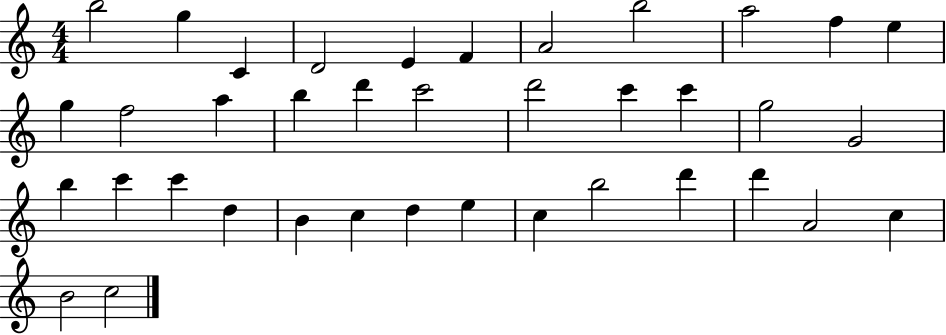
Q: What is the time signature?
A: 4/4